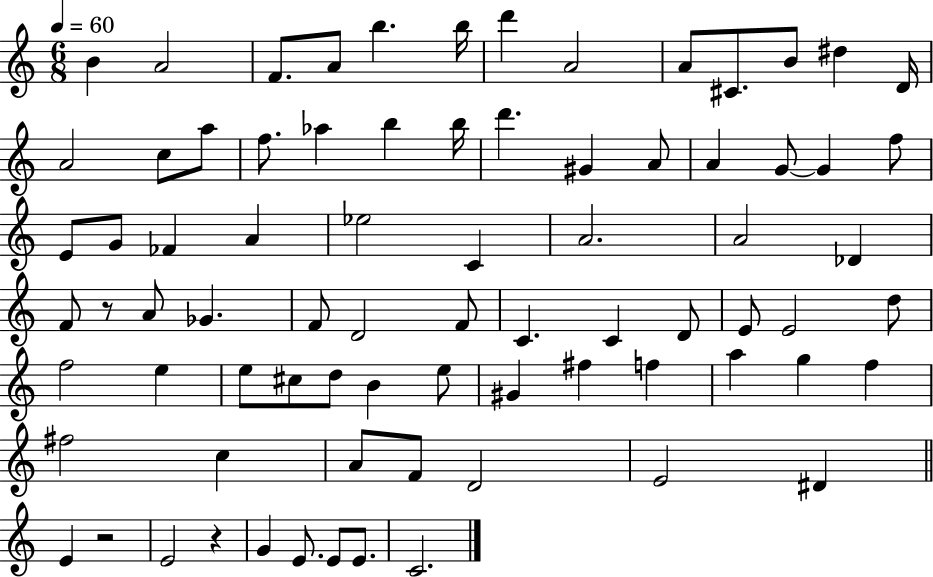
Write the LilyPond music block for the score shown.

{
  \clef treble
  \numericTimeSignature
  \time 6/8
  \key c \major
  \tempo 4 = 60
  b'4 a'2 | f'8. a'8 b''4. b''16 | d'''4 a'2 | a'8 cis'8. b'8 dis''4 d'16 | \break a'2 c''8 a''8 | f''8. aes''4 b''4 b''16 | d'''4. gis'4 a'8 | a'4 g'8~ g'4 f''8 | \break e'8 g'8 fes'4 a'4 | ees''2 c'4 | a'2. | a'2 des'4 | \break f'8 r8 a'8 ges'4. | f'8 d'2 f'8 | c'4. c'4 d'8 | e'8 e'2 d''8 | \break f''2 e''4 | e''8 cis''8 d''8 b'4 e''8 | gis'4 fis''4 f''4 | a''4 g''4 f''4 | \break fis''2 c''4 | a'8 f'8 d'2 | e'2 dis'4 | \bar "||" \break \key a \minor e'4 r2 | e'2 r4 | g'4 e'8. e'8 e'8. | c'2. | \break \bar "|."
}